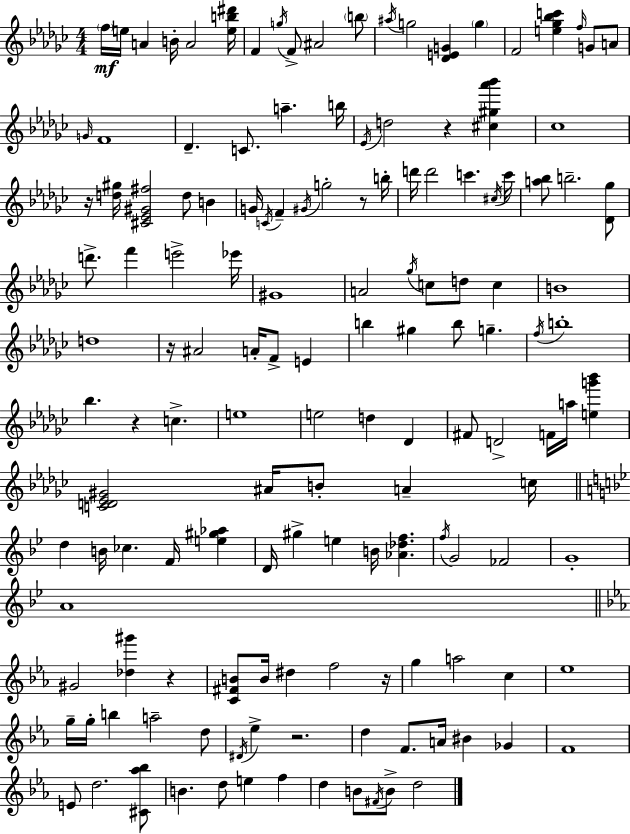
F5/s E5/s A4/q B4/s A4/h [E5,B5,D#6]/s F4/q {G5/s} F4/e A#4/h B5/e {A#5/s} G5/h [Db4,E4,G4]/q G5/q F4/h [E5,Gb5,Bb5,C6]/q {F5/s} G4/e A4/e {G4/s} F4/w Db4/q. C4/e. A5/q. B5/s {Eb4/s} D5/h R/q [C#5,G#5,Ab6,Bb6]/q Cb5/w R/s [D5,G#5]/s [C#4,Eb4,G#4,F#5]/h D5/e B4/q G4/s {C4/s} F4/q {G#4/s} G5/h R/e B5/s D6/s D6/h C6/q. {C#5/s} C6/s [A5,Bb5]/e B5/h. [Db4,Gb5]/e D6/e. F6/q E6/h Eb6/s G#4/w A4/h {Gb5/s} C5/e D5/e C5/q B4/w D5/w R/s A#4/h A4/s F4/e E4/q B5/q G#5/q B5/e G5/q. {F5/s} B5/w Bb5/q. R/q C5/q. E5/w E5/h D5/q Db4/q F#4/e D4/h F4/s A5/s [E5,G6,Bb6]/q [C4,D4,Eb4,G#4]/h A#4/s B4/e A4/q C5/s D5/q B4/s Cb5/q. F4/s [E5,G#5,Ab5]/q D4/s G#5/q E5/q B4/s [Ab4,Db5,F5]/q. {F5/s} G4/h Fb4/h G4/w A4/w G#4/h [Db5,G#6]/q R/q [C4,F#4,B4]/e B4/s D#5/q F5/h R/s G5/q A5/h C5/q Eb5/w G5/s G5/s B5/q A5/h D5/e {D#4/s} Eb5/q R/h. D5/q F4/e. A4/s B#4/q Gb4/q F4/w E4/e D5/h. [C#4,Ab5,Bb5]/e B4/q. D5/e E5/q F5/q D5/q B4/e {F#4/s} B4/e D5/h